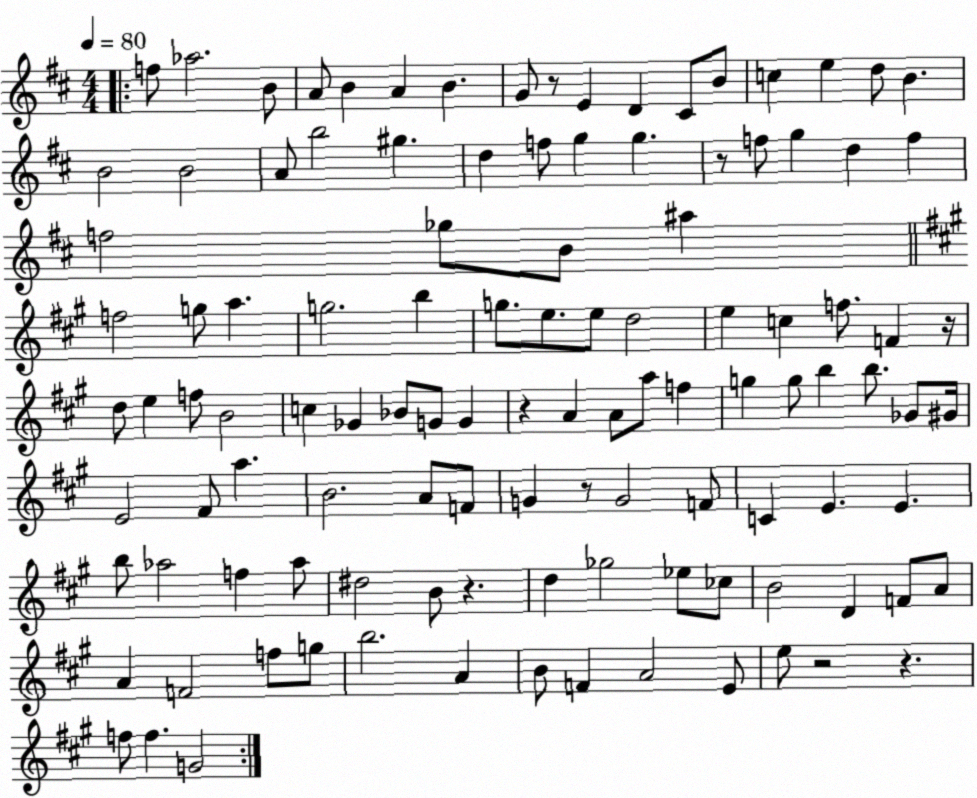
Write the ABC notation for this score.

X:1
T:
M:4/4
L:1/8
Q:1/4=80
K:D
|: =f _a6 B | A B2 A2 B3 | G z E2 D2 C B | =c2 e2 d B3 |
B4 B4 | A b4 ^g3 | d2 =f g2 g3 | z =f g2 d2 =f2 |
=f4 _g B ^a2 ||
K:A
=f4 =g a3 | =g6 b2 | =g3/2 e3/2 e d4 | e2 =c2 =f3/2 =F2 z/2 |
d e2 =f B4 | =c2 _G2 _B =G =G2 | z2 A2 A a =f2 | =g2 =g b2 b3/2 _G ^G/2 |
E4 F a3 | B6 A =F | =G2 z =G4 =F | =C2 E3 E3 |
b _a4 =f2 _a | ^d4 B z3 | d2 _g4 _e _c | B4 D2 =F A |
A2 =F4 =f =g | b6 A2 | B =F2 A4 E | e z4 z3 |
=f =f3 =G4 :|